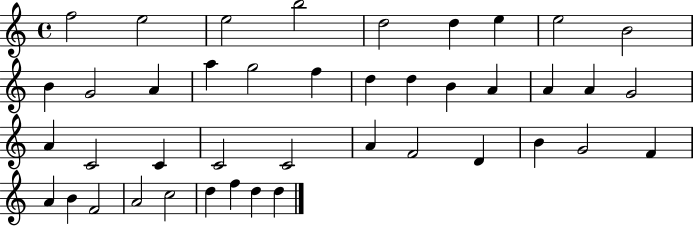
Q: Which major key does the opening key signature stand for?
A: C major